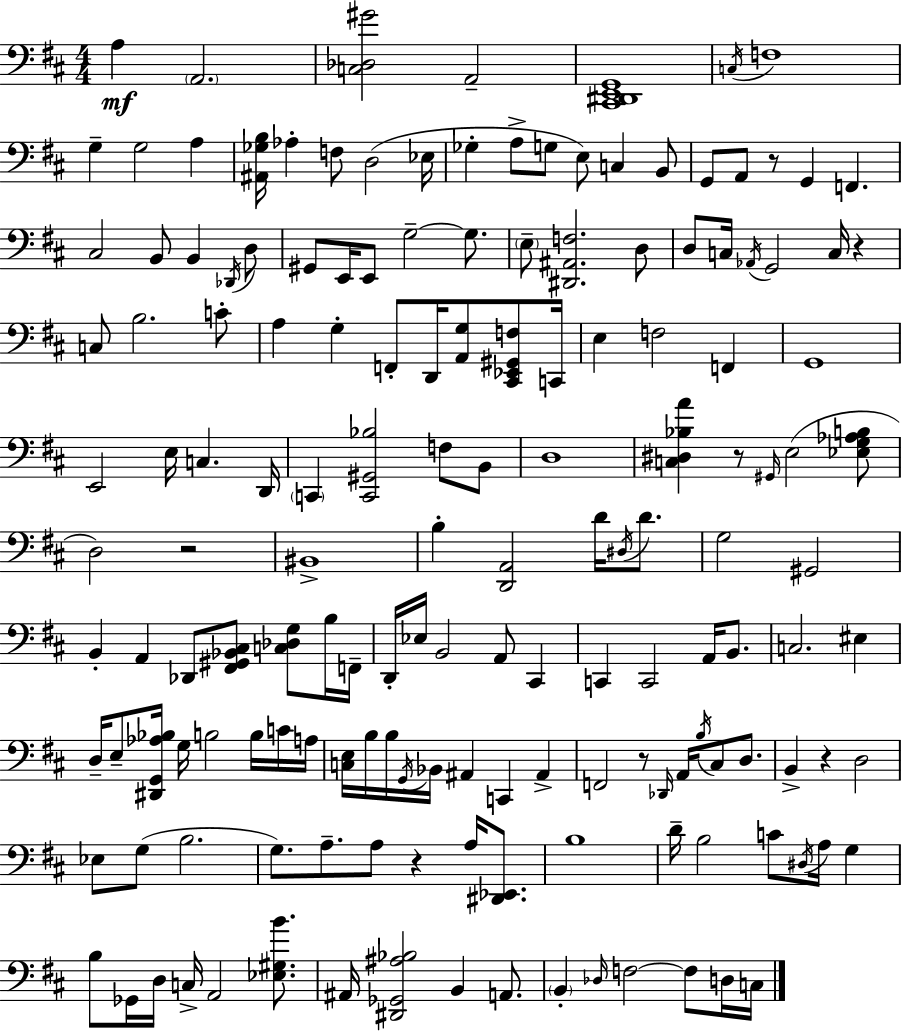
A3/q A2/h. [C3,Db3,G#4]/h A2/h [C#2,D#2,E2,G2]/w {C3/s} F3/w G3/q G3/h A3/q [A#2,Gb3,B3]/s Ab3/q F3/e D3/h Eb3/s Gb3/q A3/e G3/e E3/e C3/q B2/e G2/e A2/e R/e G2/q F2/q. C#3/h B2/e B2/q {Db2/s} D3/e G#2/e E2/s E2/e G3/h G3/e. E3/e [D#2,A#2,F3]/h. D3/e D3/e C3/s {Ab2/s} G2/h C3/s R/q C3/e B3/h. C4/e A3/q G3/q F2/e D2/s [A2,G3]/e [C#2,Eb2,G#2,F3]/e C2/s E3/q F3/h F2/q G2/w E2/h E3/s C3/q. D2/s C2/q [C2,G#2,Bb3]/h F3/e B2/e D3/w [C3,D#3,Bb3,A4]/q R/e {G#2/s} E3/h [Eb3,G3,Ab3,B3]/e D3/h R/h B#2/w B3/q [D2,A2]/h D4/s {D#3/s} D4/e. G3/h G#2/h B2/q A2/q Db2/e [F#2,G#2,Bb2,C#3]/e [C3,Db3,G3]/e B3/s F2/s D2/s Eb3/s B2/h A2/e C#2/q C2/q C2/h A2/s B2/e. C3/h. E#3/q D3/s E3/e [D#2,G2,Ab3,Bb3]/s G3/s B3/h B3/s C4/s A3/s [C3,E3]/s B3/s B3/s {G2/s} Bb2/s A#2/q C2/q A#2/q F2/h R/e {Db2/s} A2/s {B3/s} C#3/e D3/e. B2/q R/q D3/h Eb3/e G3/e B3/h. G3/e. A3/e. A3/e R/q A3/s [D#2,Eb2]/e. B3/w D4/s B3/h C4/e {D#3/s} A3/s G3/q B3/e Gb2/s D3/s C3/s A2/h [Eb3,G#3,B4]/e. A#2/s [D#2,Gb2,A#3,Bb3]/h B2/q A2/e. B2/q {Db3/s} F3/h F3/e D3/s C3/s